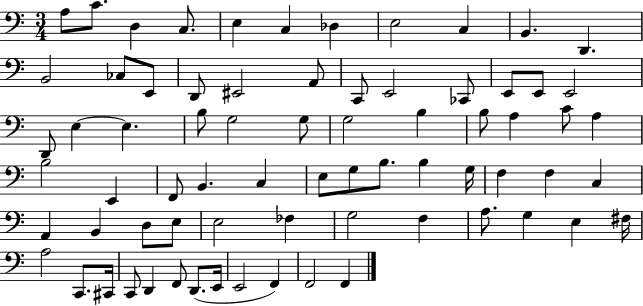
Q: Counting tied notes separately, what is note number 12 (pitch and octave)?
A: B2